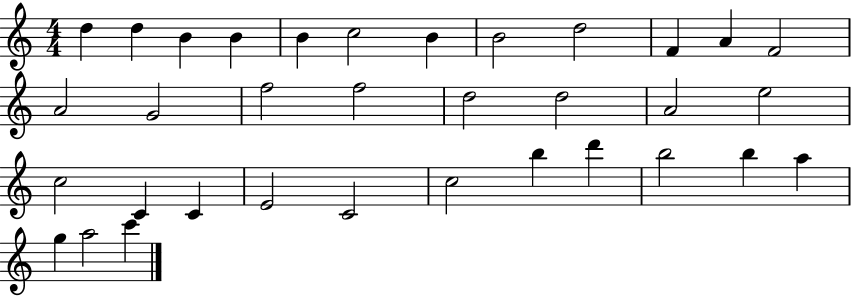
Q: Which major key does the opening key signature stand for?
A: C major